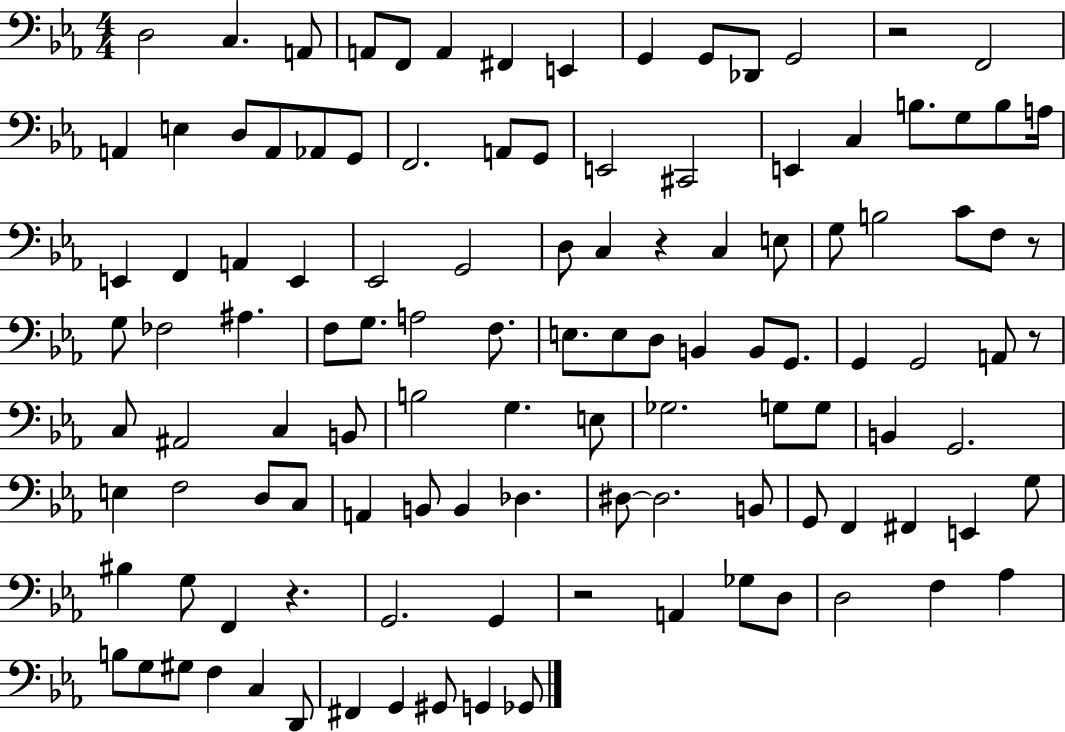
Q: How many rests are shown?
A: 6